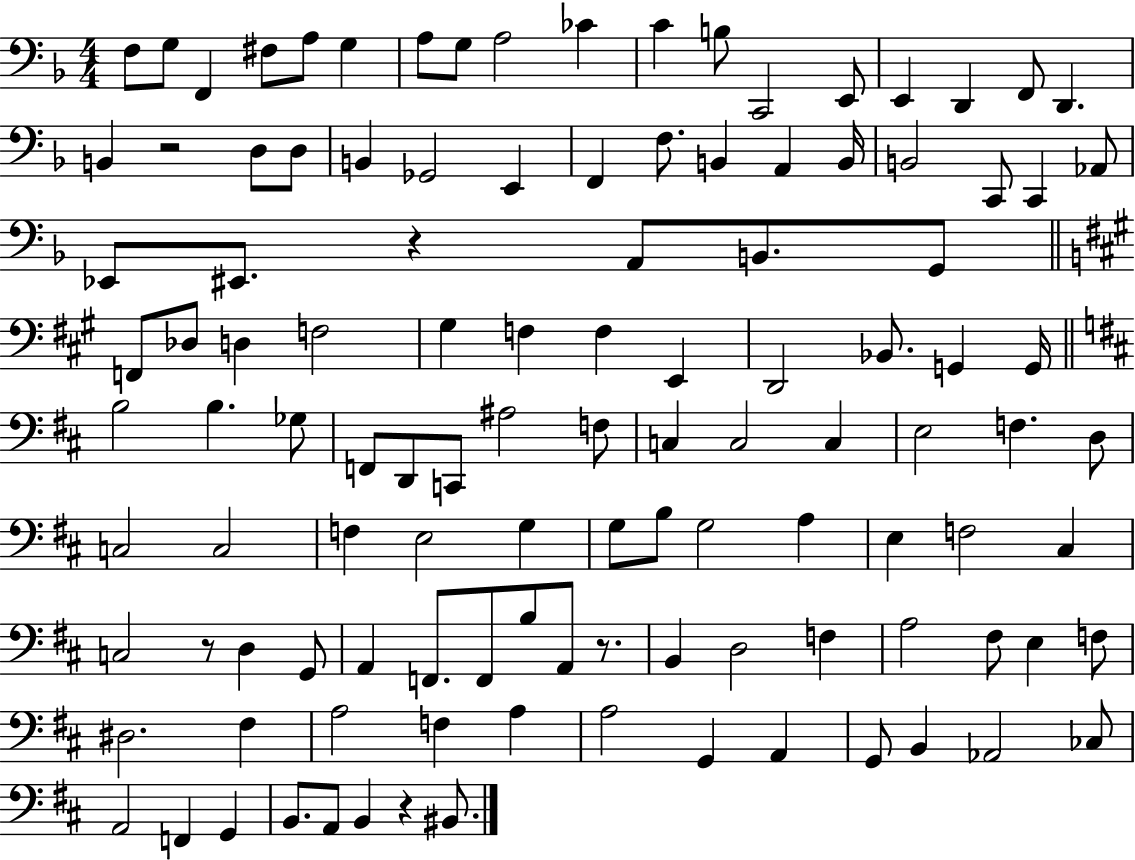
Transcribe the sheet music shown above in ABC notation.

X:1
T:
M:4/4
L:1/8
K:F clef=bass
F, G, F,,2 ^F, A, G,2 | A, G, A,4 _C2 | C2 =B, C,,4 E,, | E,,2 D,,2 F,, D,,3 |
=B,,2 z4 D, D, | =B,,2 _G,,4 E,,2 | F,,2 F,3/2 =B,,2 A,,2 =B,,/2 | =B,,4 C,, C,,2 _A,, |
_E,, ^E,,3/2 z2 A,, =B,,3/2 G,, ||
K:A clef=bass
=F,, _D, =D,2 =F,4 | G,2 =F,2 =F,2 E,,2 | D,,4 _B,,3/2 =G,,2 =G,,/2 ||
K:D clef=bass
B,4 B,3 _G, | =F,, D,, =C,, ^A,4 =F, | =C,2 =C,4 =C,2 | E,4 =F,3 D, |
=C,4 =C,4 | =F,2 E,4 G,2 | G, B, G,4 A,2 | E,2 =F,4 C,2 |
=C,4 z D,2 G,, | A,,2 =F,,3/2 =F,, B, A,, z3/2 | B,,2 D,4 =F,2 | A,4 F, E,2 =F, |
^D,6 F,2 | A,4 =F,2 A,2 | A,4 G,,2 A,,2 | G,, B,,2 _A,,4 _C, |
A,,4 =F,,2 G,,2 | B,,3/2 A,, B,,2 z2 ^B,,3/2 |]